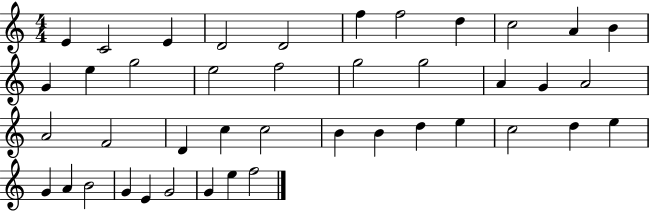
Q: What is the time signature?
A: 4/4